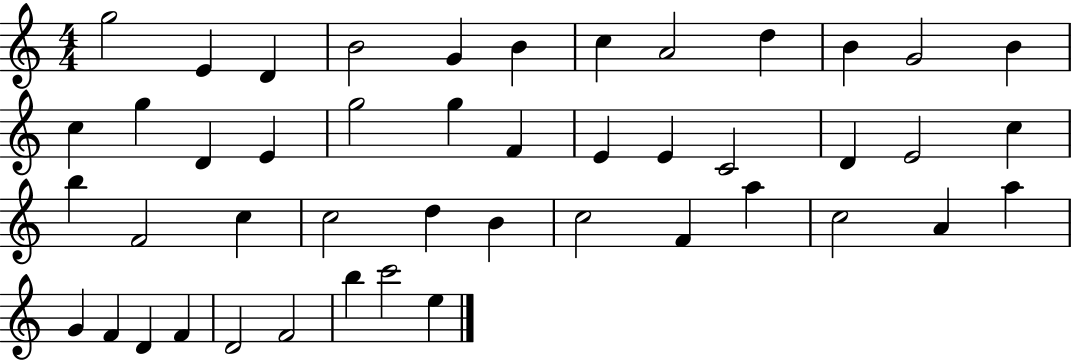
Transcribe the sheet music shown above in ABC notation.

X:1
T:
M:4/4
L:1/8
K:C
g4 E2 D2 | B4 G2 B2 | c2 A4 d2 | B2 G4 B2 |
c2 g2 D2 E2 | g4 g2 F2 | E2 E2 C4 | D2 E4 c2 |
b2 F4 c2 | c4 d2 B2 | c4 F2 a2 | c4 A2 a2 |
G2 F2 D2 F2 | D4 F4 | b2 c'4 e2 |]